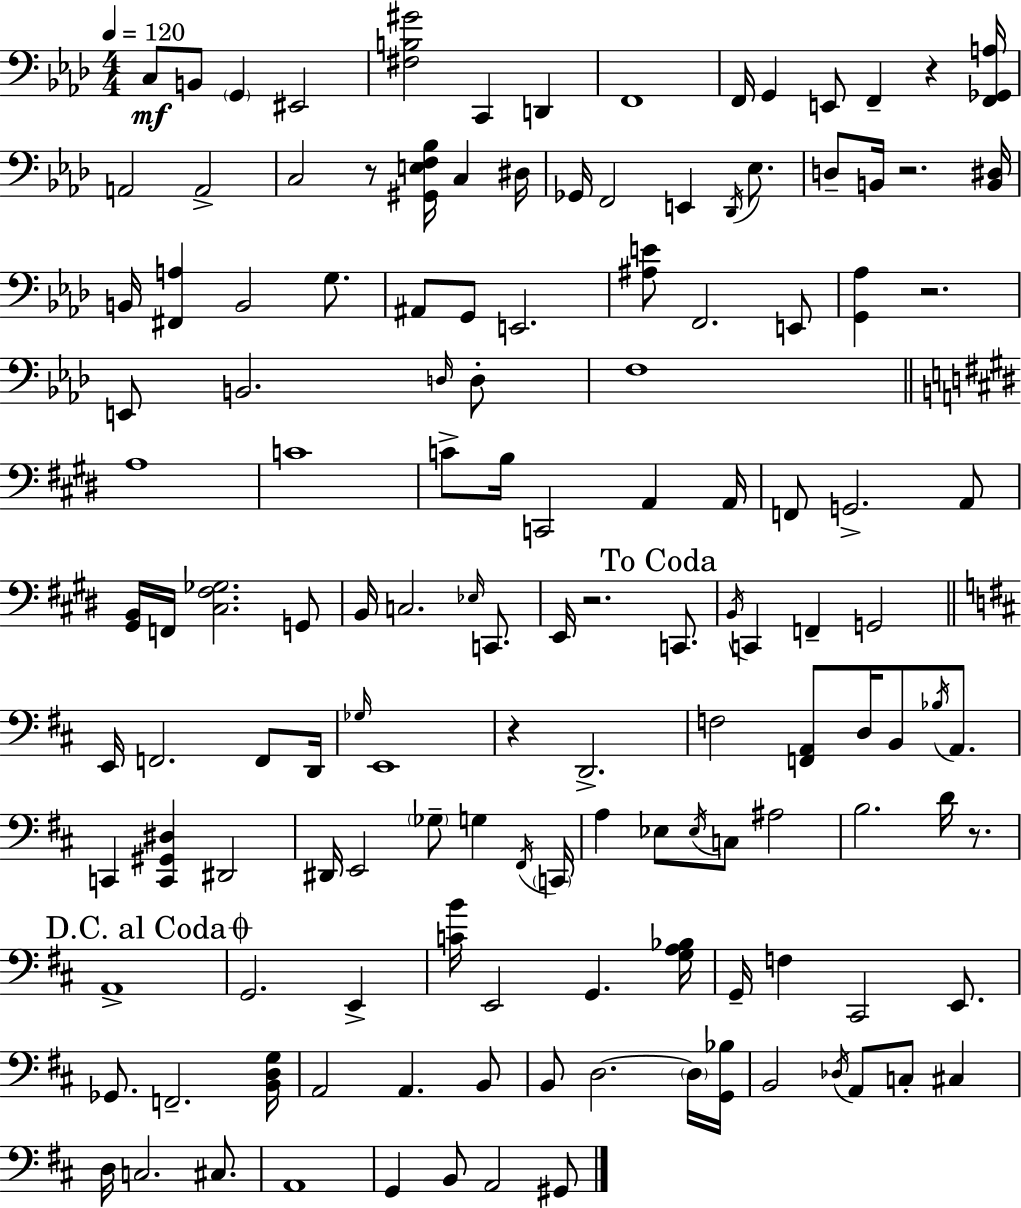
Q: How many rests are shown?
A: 7